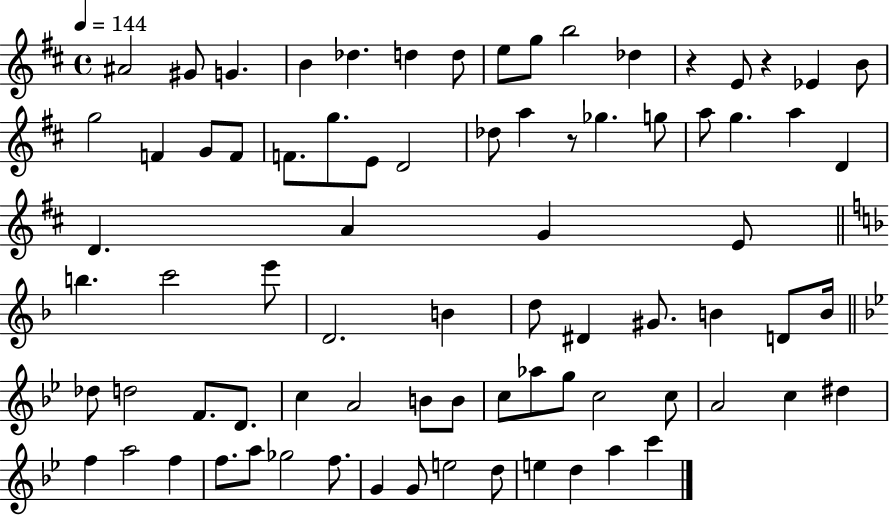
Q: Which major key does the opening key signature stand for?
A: D major